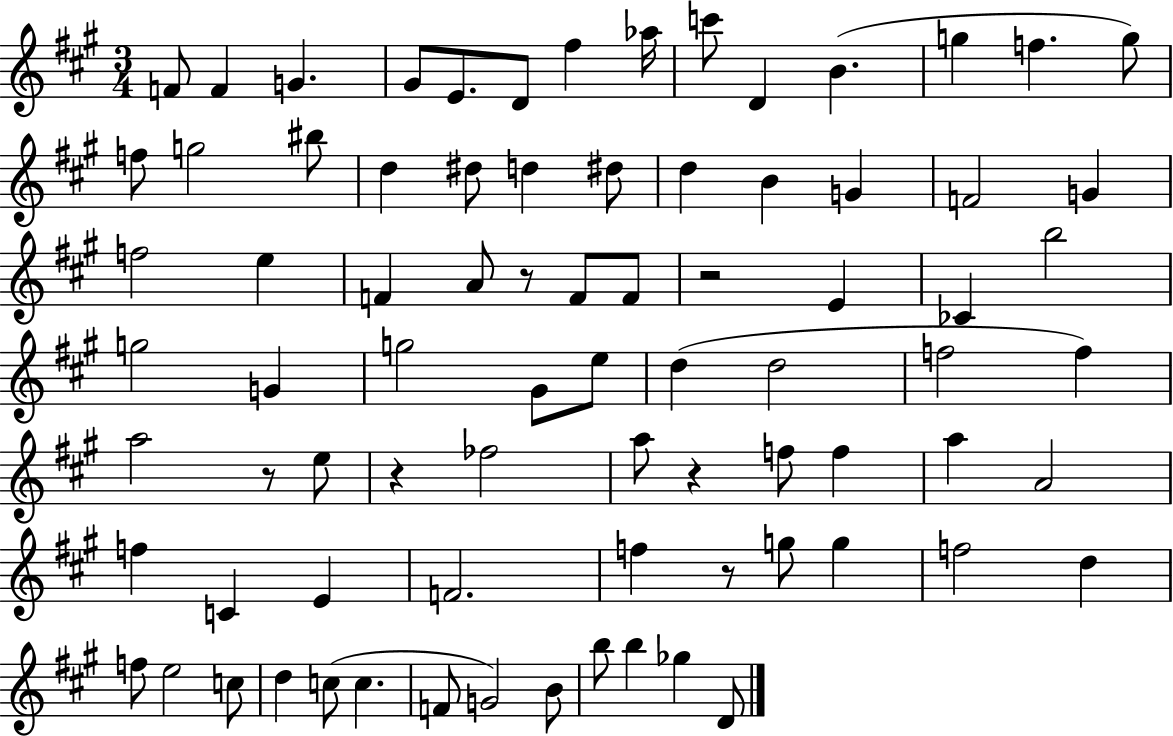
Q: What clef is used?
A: treble